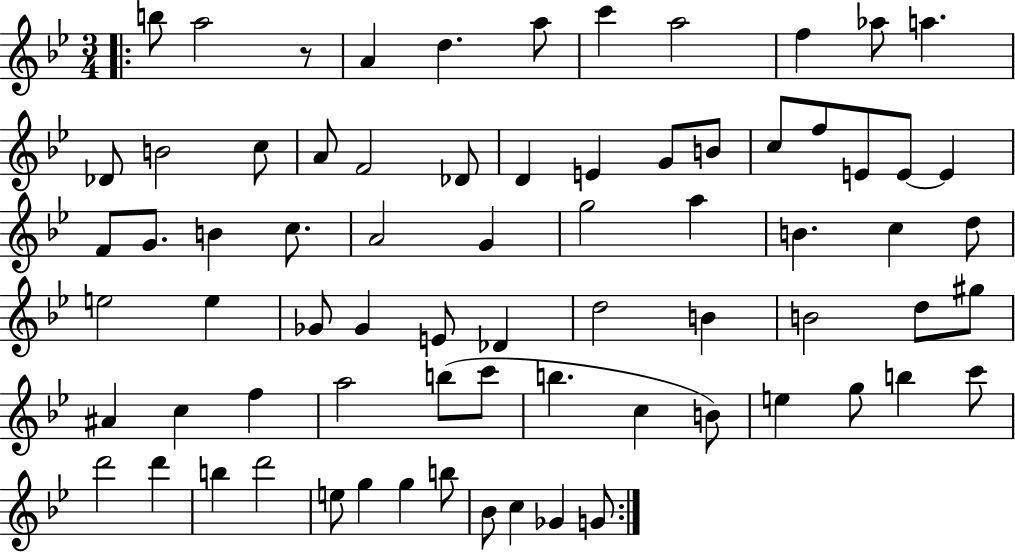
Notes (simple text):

B5/e A5/h R/e A4/q D5/q. A5/e C6/q A5/h F5/q Ab5/e A5/q. Db4/e B4/h C5/e A4/e F4/h Db4/e D4/q E4/q G4/e B4/e C5/e F5/e E4/e E4/e E4/q F4/e G4/e. B4/q C5/e. A4/h G4/q G5/h A5/q B4/q. C5/q D5/e E5/h E5/q Gb4/e Gb4/q E4/e Db4/q D5/h B4/q B4/h D5/e G#5/e A#4/q C5/q F5/q A5/h B5/e C6/e B5/q. C5/q B4/e E5/q G5/e B5/q C6/e D6/h D6/q B5/q D6/h E5/e G5/q G5/q B5/e Bb4/e C5/q Gb4/q G4/e